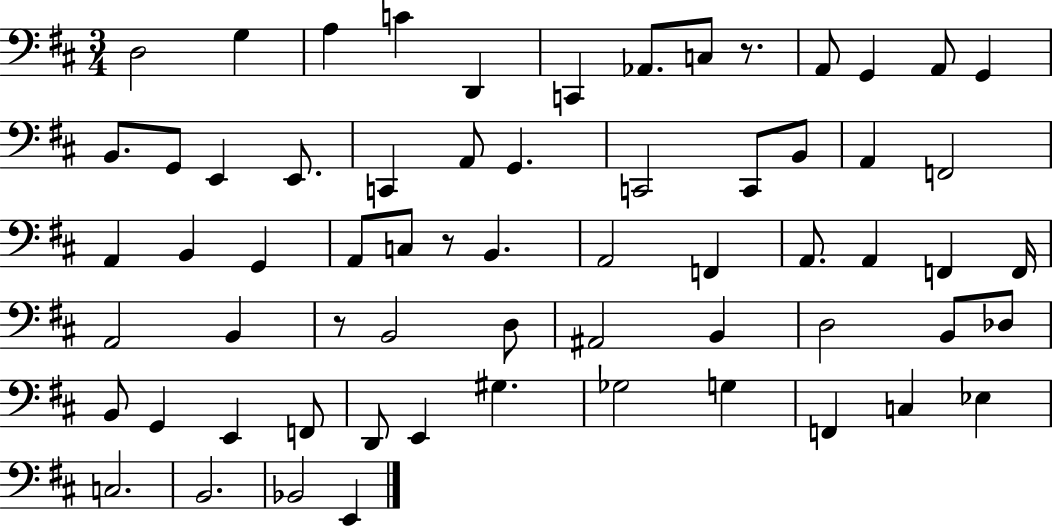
{
  \clef bass
  \numericTimeSignature
  \time 3/4
  \key d \major
  d2 g4 | a4 c'4 d,4 | c,4 aes,8. c8 r8. | a,8 g,4 a,8 g,4 | \break b,8. g,8 e,4 e,8. | c,4 a,8 g,4. | c,2 c,8 b,8 | a,4 f,2 | \break a,4 b,4 g,4 | a,8 c8 r8 b,4. | a,2 f,4 | a,8. a,4 f,4 f,16 | \break a,2 b,4 | r8 b,2 d8 | ais,2 b,4 | d2 b,8 des8 | \break b,8 g,4 e,4 f,8 | d,8 e,4 gis4. | ges2 g4 | f,4 c4 ees4 | \break c2. | b,2. | bes,2 e,4 | \bar "|."
}